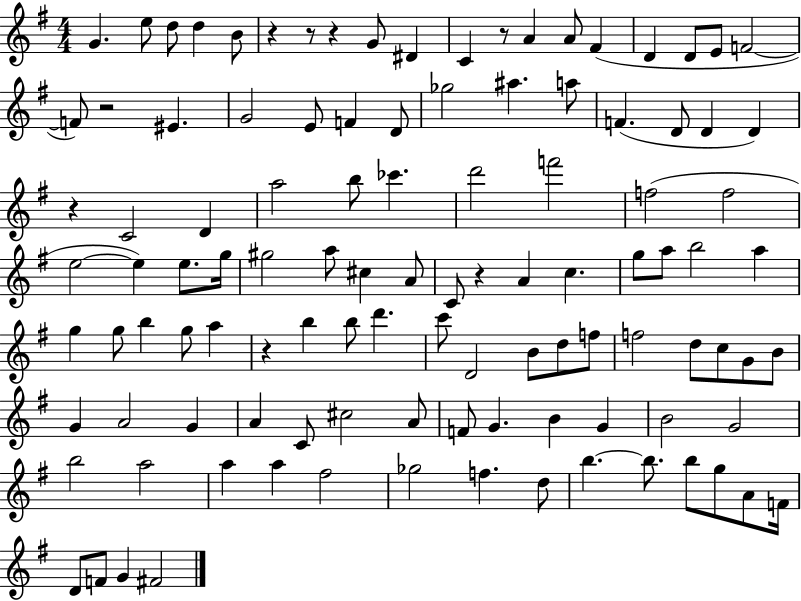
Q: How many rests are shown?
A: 8